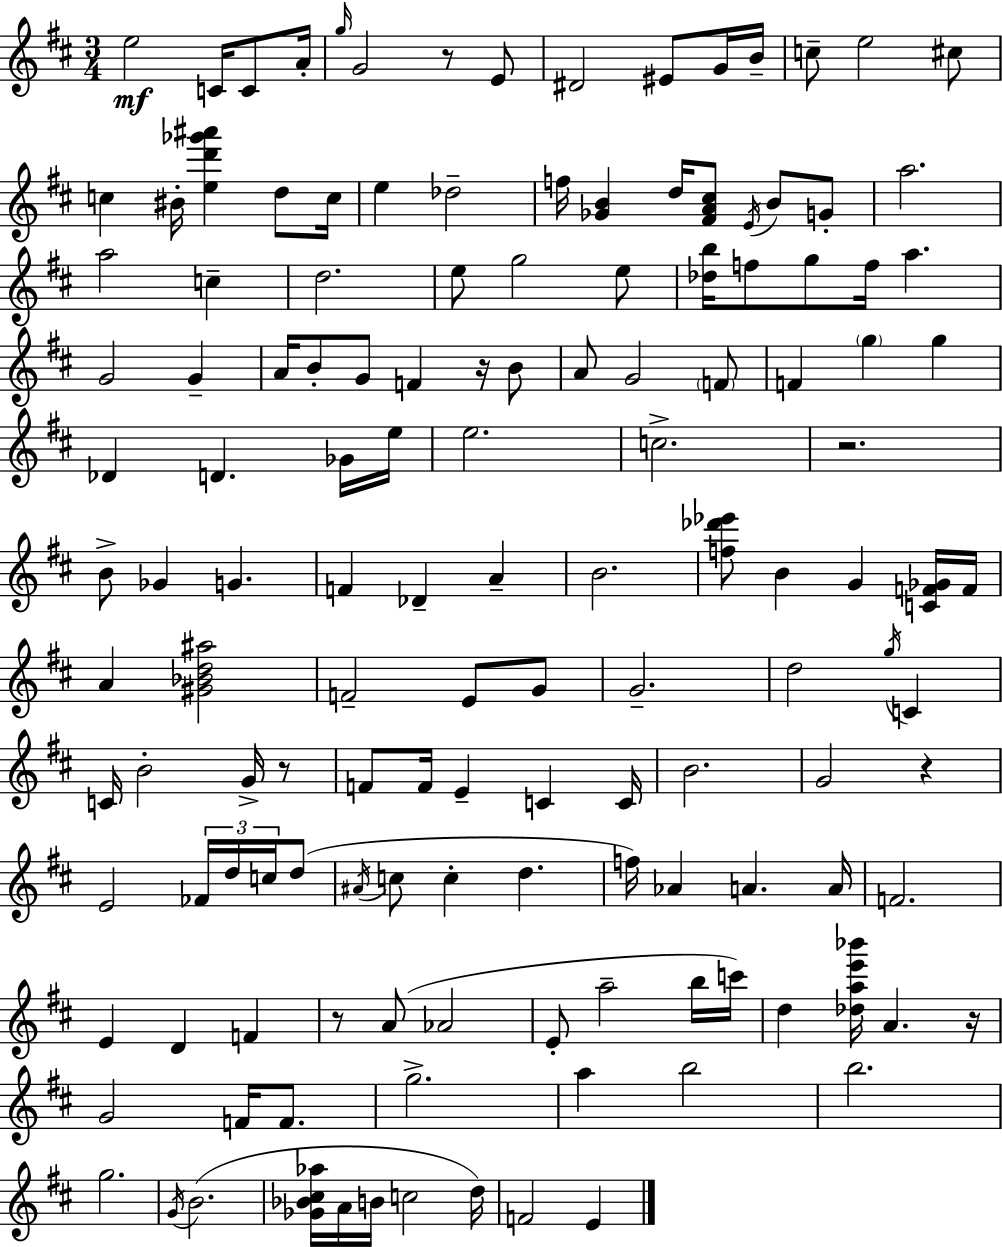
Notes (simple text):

E5/h C4/s C4/e A4/s {G5/s} G4/h R/e E4/e D#4/h E#4/e G4/s B4/s C5/e E5/h C#5/e C5/q B#4/s [E5,D6,Gb6,A#6]/q D5/e C5/s E5/q Db5/h F5/s [Gb4,B4]/q D5/s [F#4,A4,C#5]/e {E4/s} B4/e G4/e A5/h. A5/h C5/q D5/h. E5/e G5/h E5/e [Db5,B5]/s F5/e G5/e F5/s A5/q. G4/h G4/q A4/s B4/e G4/e F4/q R/s B4/e A4/e G4/h F4/e F4/q G5/q G5/q Db4/q D4/q. Gb4/s E5/s E5/h. C5/h. R/h. B4/e Gb4/q G4/q. F4/q Db4/q A4/q B4/h. [F5,Db6,Eb6]/e B4/q G4/q [C4,F4,Gb4]/s F4/s A4/q [G#4,Bb4,D5,A#5]/h F4/h E4/e G4/e G4/h. D5/h {G5/s} C4/q C4/s B4/h G4/s R/e F4/e F4/s E4/q C4/q C4/s B4/h. G4/h R/q E4/h 3(Fb4/s D5/s C5/s) D5/e {A#4/s} C5/e C5/q D5/q. F5/s Ab4/q A4/q. A4/s F4/h. E4/q D4/q F4/q R/e A4/e Ab4/h E4/e A5/h B5/s C6/s D5/q [Db5,A5,E6,Bb6]/s A4/q. R/s G4/h F4/s F4/e. G5/h. A5/q B5/h B5/h. G5/h. {G4/s} B4/h. [Gb4,Bb4,C#5,Ab5]/s A4/s B4/s C5/h D5/s F4/h E4/q